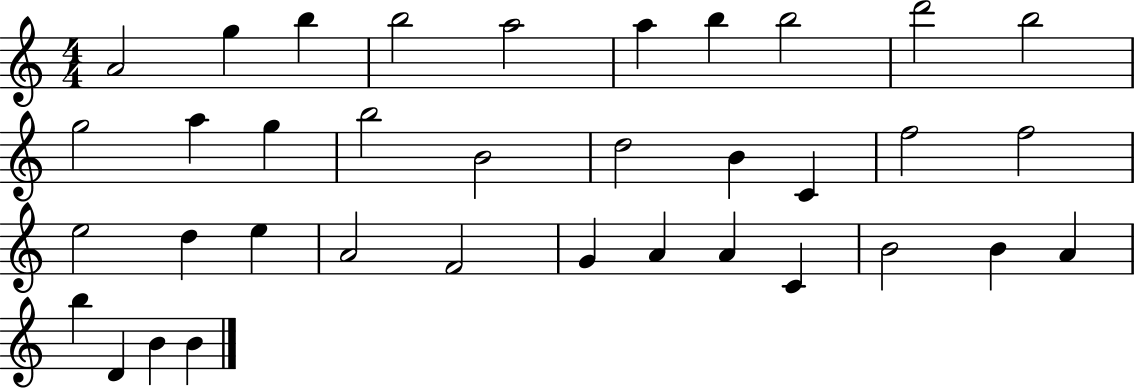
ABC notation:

X:1
T:
M:4/4
L:1/8
K:C
A4 g2 b2 | b4 a4 | a2 b2 b4 | d'4 b4 |
g4 a2 g2 | b4 B4 | d4 B2 C2 | f4 f4 |
e4 d2 e2 | A4 F4 | G2 A2 A2 C2 | B4 B2 A2 |
b2 D2 B2 B2 |]